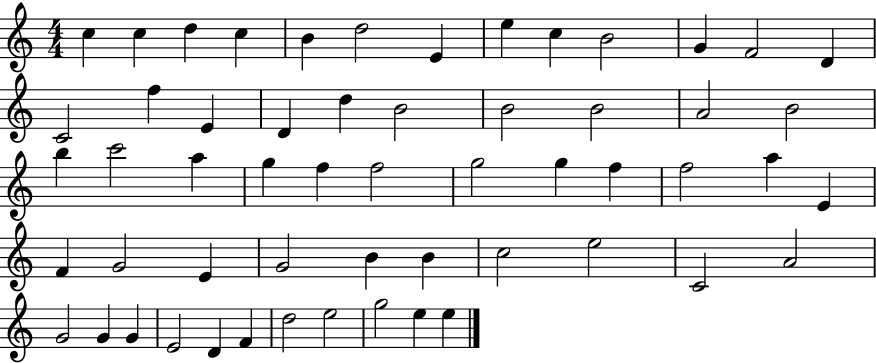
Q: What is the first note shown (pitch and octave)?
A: C5